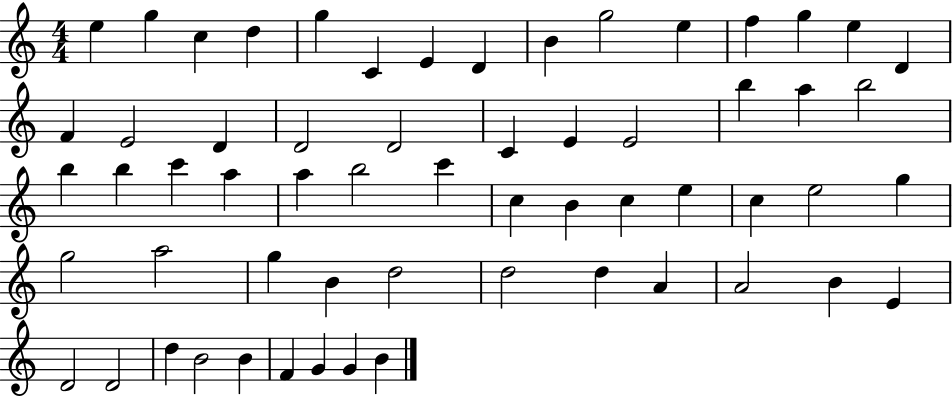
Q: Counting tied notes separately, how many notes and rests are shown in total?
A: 60